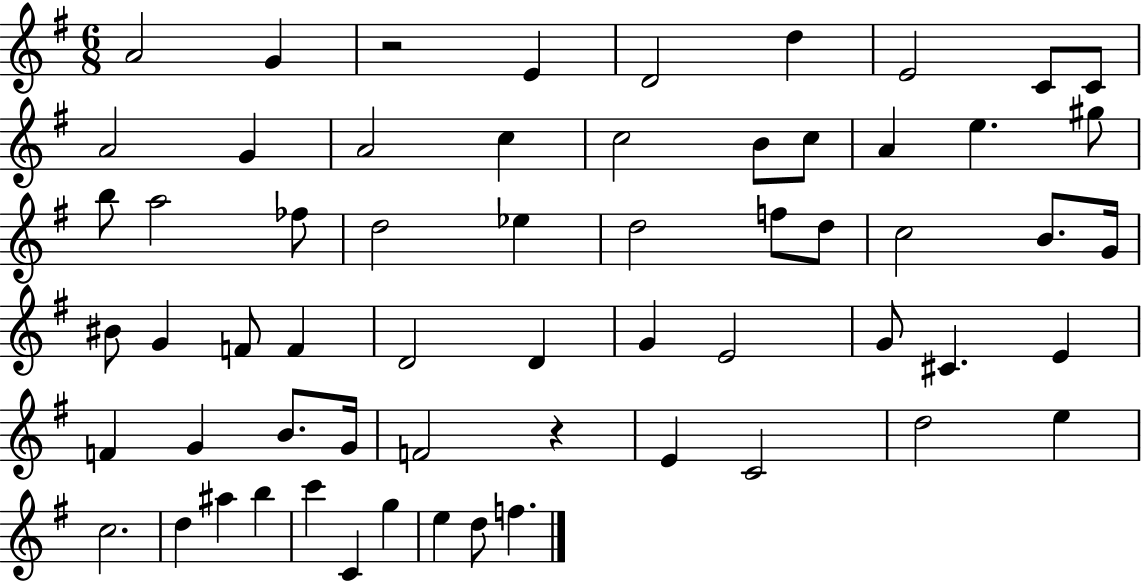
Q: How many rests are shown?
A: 2